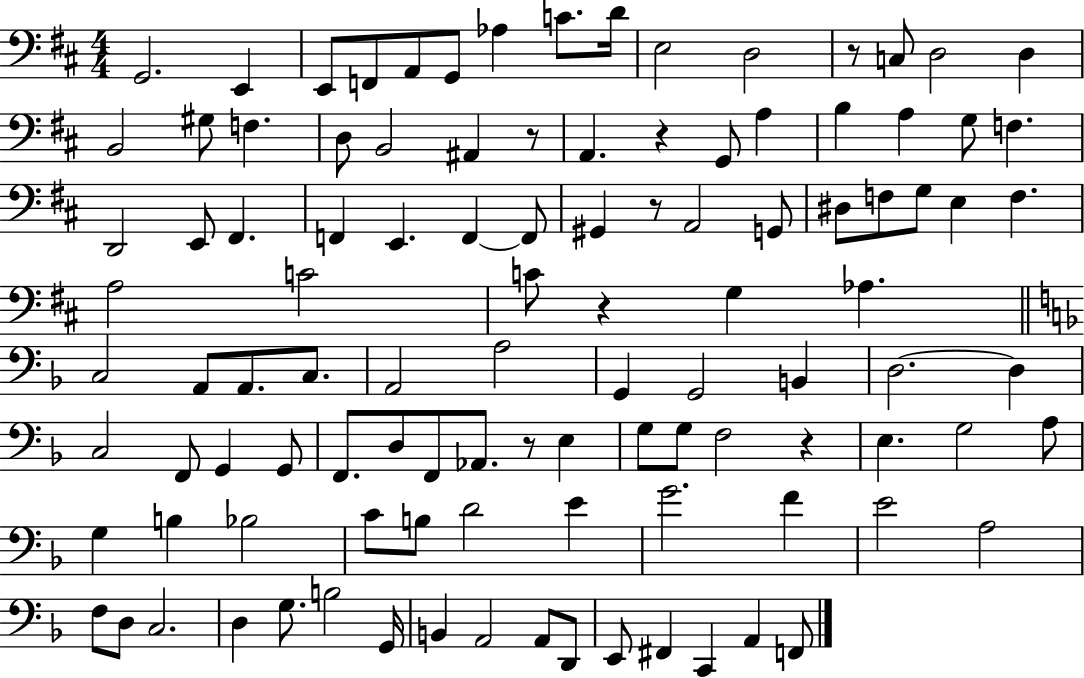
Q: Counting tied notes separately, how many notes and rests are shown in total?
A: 107